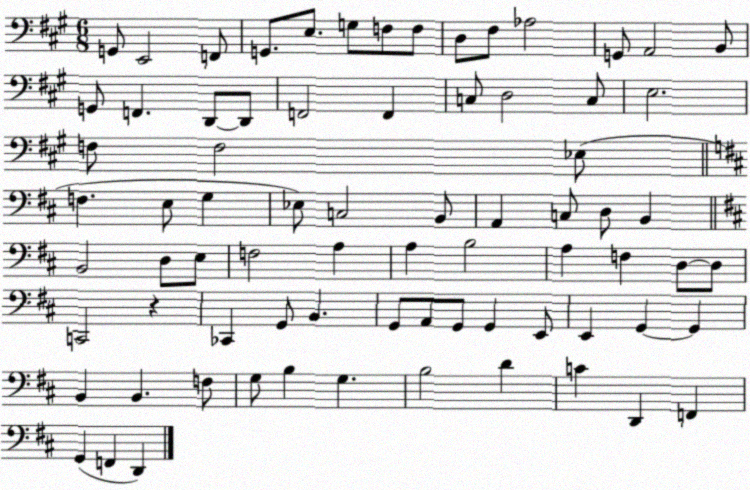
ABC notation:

X:1
T:
M:6/8
L:1/8
K:A clef=bass
=G,, E,,4 =F,, | =G,,3/2 E,3/2 =G, =F, =F, | D, F, _A,4 | =G,, A,,4 B,, |
=G,, =F,,3 D,,- D,, | =F,,4 =F,,2 | =C, D,4 =C, | E,6 |
=F, =F,4 (_E, ||
K:D clef=bass
=F,3 E, G,2 | _E,) =C,4 B,, | A,,2 =C, D, B,,2 ||
K:D clef=bass
B,,4 D, E, | =F,4 A,2 | A,2 B,4 | A,2 =F,2 D,- D, |
=C,,4 z2 | _C,,2 G,, B,,3 | G,, A,, G,, G,,2 E,, | E,,2 G,,2- G,,2 |
B,,2 B,,3 =F, | G, B,2 G,3 | B,4 D2 | =C2 D,,2 =F,,2 |
(G,,2 =F,,2 D,,2) |]